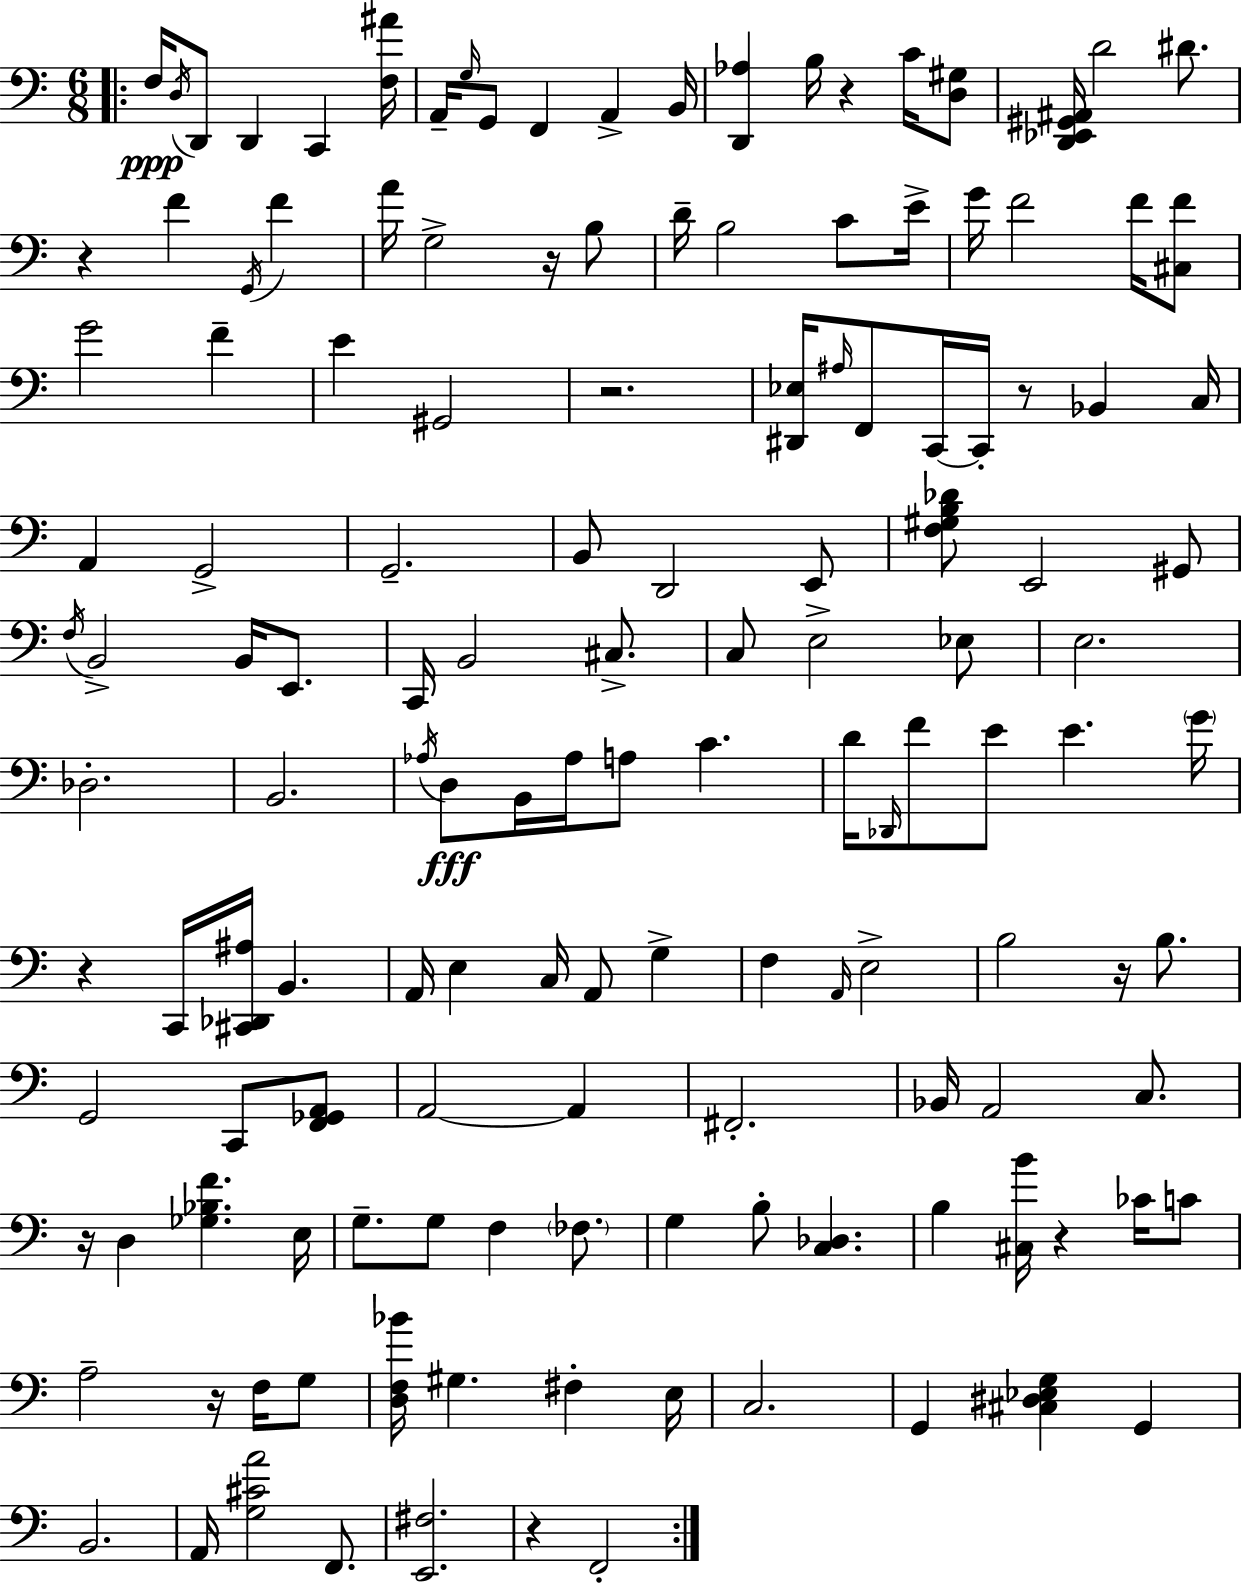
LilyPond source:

{
  \clef bass
  \numericTimeSignature
  \time 6/8
  \key c \major
  \repeat volta 2 { \bar ".|:" f16\ppp \acciaccatura { d16 } d,8 d,4 c,4 <f ais'>16 | a,16-- \grace { g16 } g,8 f,4 a,4-> b,16 | <d, aes>4 b16 r4 c'16 <d gis>8 | <d, ees, gis, ais,>16 d'2 dis'8. | \break r4 f'4 \acciaccatura { g,16 } f'4 | a'16 g2-> r16 b8 | d'16-- b2 c'8 e'16-> | g'16 f'2 f'16 <cis f'>8 | \break g'2 f'4-- | e'4 gis,2 | r2. | <dis, ees>16 \grace { ais16 } f,8 c,16~ c,16-. r8 bes,4 c16 | \break a,4 g,2-> | g,2.-- | b,8 d,2 e,8 | <f gis b des'>8 e,2 gis,8 | \break \acciaccatura { f16 } b,2-> b,16 e,8. | c,16 b,2 cis8.-> | c8 e2-> ees8 | e2. | \break des2.-. | b,2. | \acciaccatura { aes16 }\fff d8 b,16 aes16 a8 c'4. | d'16 \grace { des,16 } f'8 e'8 e'4. \parenthesize g'16 | \break r4 c,16 <cis, des, ais>16 b,4. | a,16 e4 c16 a,8 g4-> | f4 \grace { a,16 } e2-> | b2 r16 b8. | \break g,2 c,8 <f, ges, a,>8 | a,2~ a,4 | fis,2.-. | bes,16 a,2 c8. | \break r16 d4 <ges bes f'>4. e16 | g8.-- g8 f4 \parenthesize fes8. | g4 b8-. <c des>4. | b4 <cis b'>16 r4 ces'16 c'8 | \break a2-- r16 f16 g8 | <d f bes'>16 gis4. fis4-. e16 | c2. | g,4 <cis dis ees g>4 g,4 | \break b,2. | a,16 <g cis' a'>2 f,8. | <e, fis>2. | r4 f,2-. | \break }
}